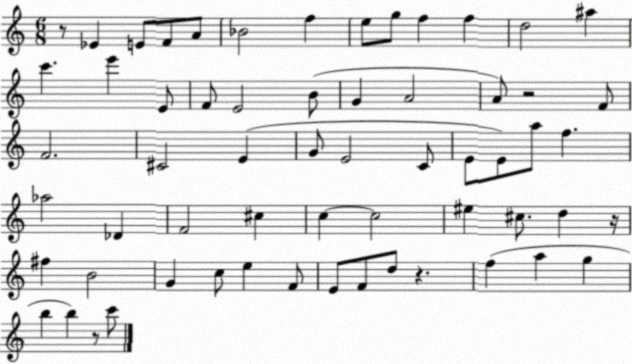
X:1
T:
M:6/8
L:1/8
K:C
z _E2 =E F A | _B4 f2 | e g f2 f2 | d4 ^a2 |
c'3 e'2 E | F E4 (B | G2 A4 | A) z4 F |
F6 | ^C4 (E2 | G E4 C | E E) a f3 |
_a4 _D2 | F4 ^c2 | c2- c4 | ^e2 ^c3/2 d2 z/2 |
^f2 B4 | G2 c e2 F | E F d z3 | (f2 a2 g2 |
b2 b2) z c' |]